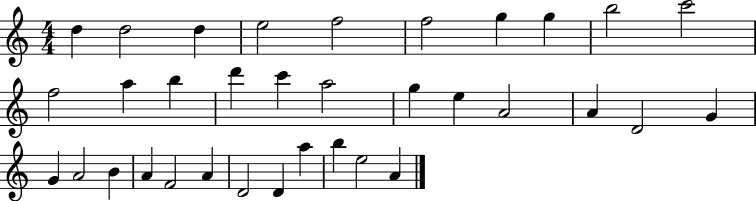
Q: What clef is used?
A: treble